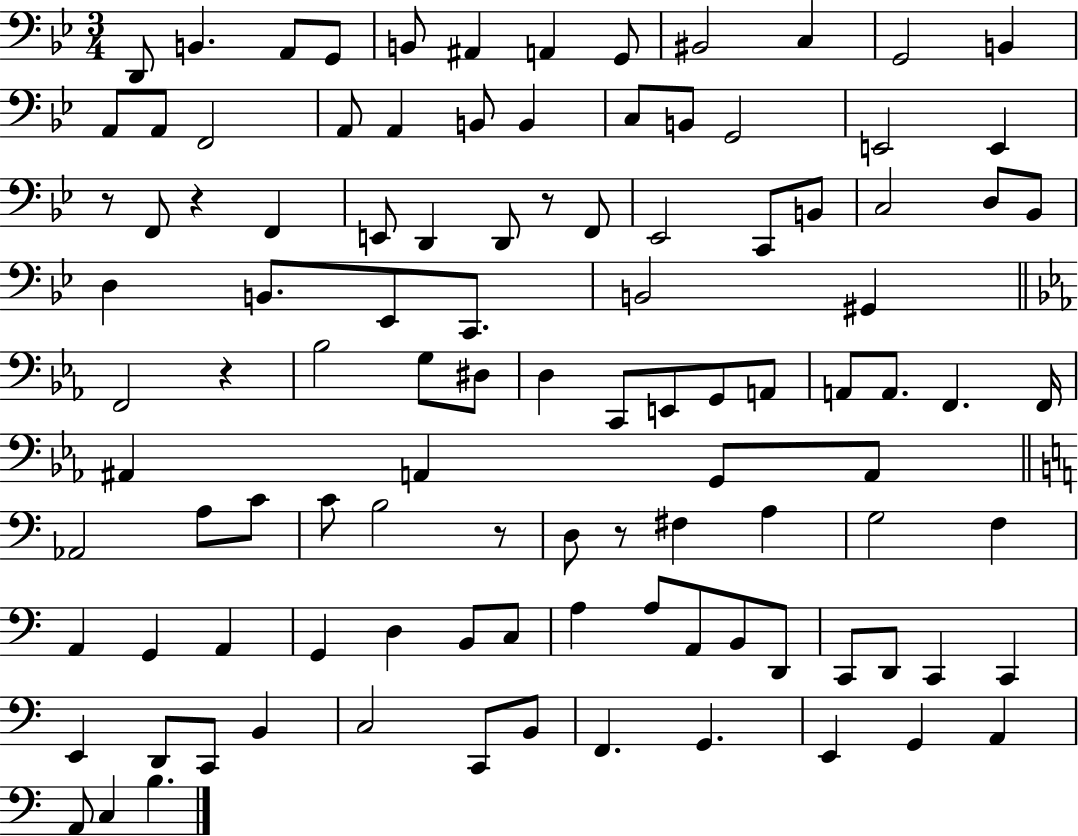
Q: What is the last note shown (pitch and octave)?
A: B3